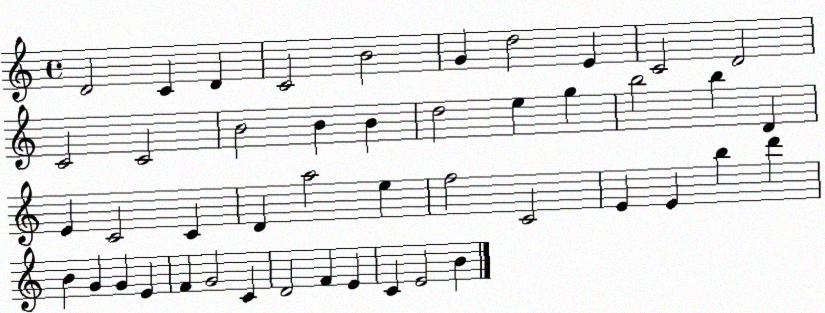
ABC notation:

X:1
T:
M:C
L:1/8
K:C
D4 C2 D2 | C4 B4 | G2 d4 E2 | C4 D4 |
C4 C4 | B4 B2 B2 | d4 e2 g2 | b4 b2 D2 |
E2 C4 C2 | D2 a4 e2 | f4 C4 | E2 E2 b2 d'2 |
B2 G2 G2 E2 | F2 G4 C2 | D4 F2 E2 | C2 E4 B2 |]